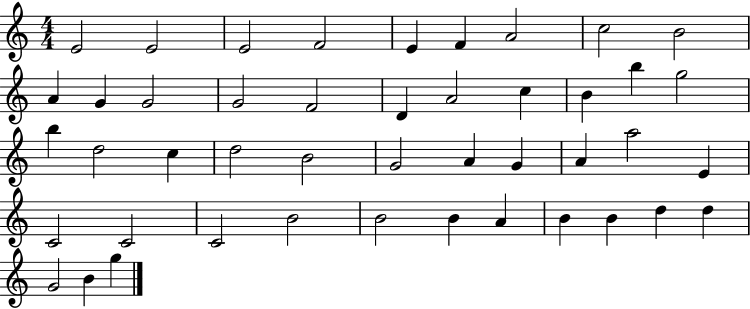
X:1
T:
M:4/4
L:1/8
K:C
E4 E4 | E4 F4 | E2 F2 A4 | c4 B4 |
A2 G2 G4 | G4 F4 | D2 A4 c2 | B2 b2 g4 |
b2 d4 c2 | d4 B4 | G4 A2 G2 | A2 a4 E2 |
C4 C4 | C4 B4 | B4 B2 A2 | B2 B2 d2 d2 |
G4 B2 g2 |]